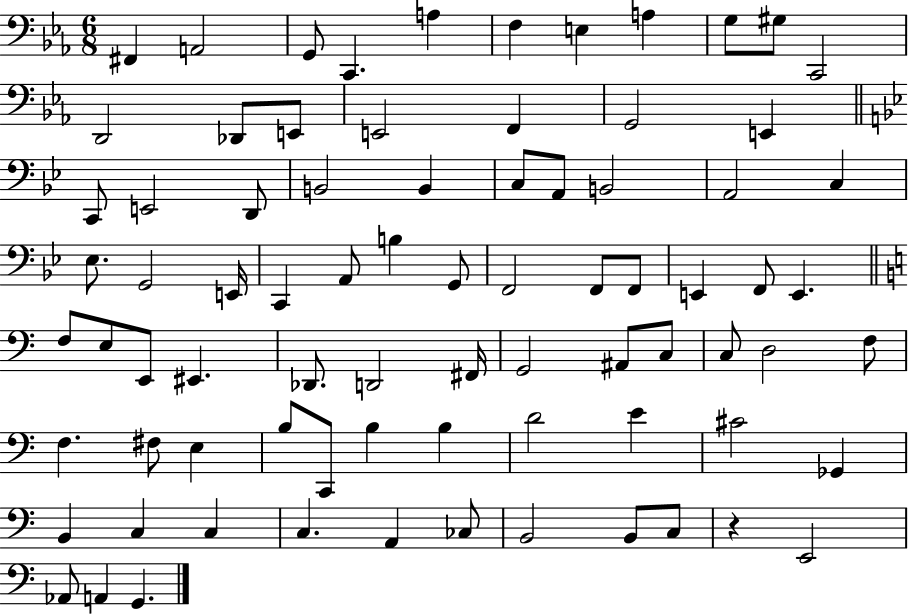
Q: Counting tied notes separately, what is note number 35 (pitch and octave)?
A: G2